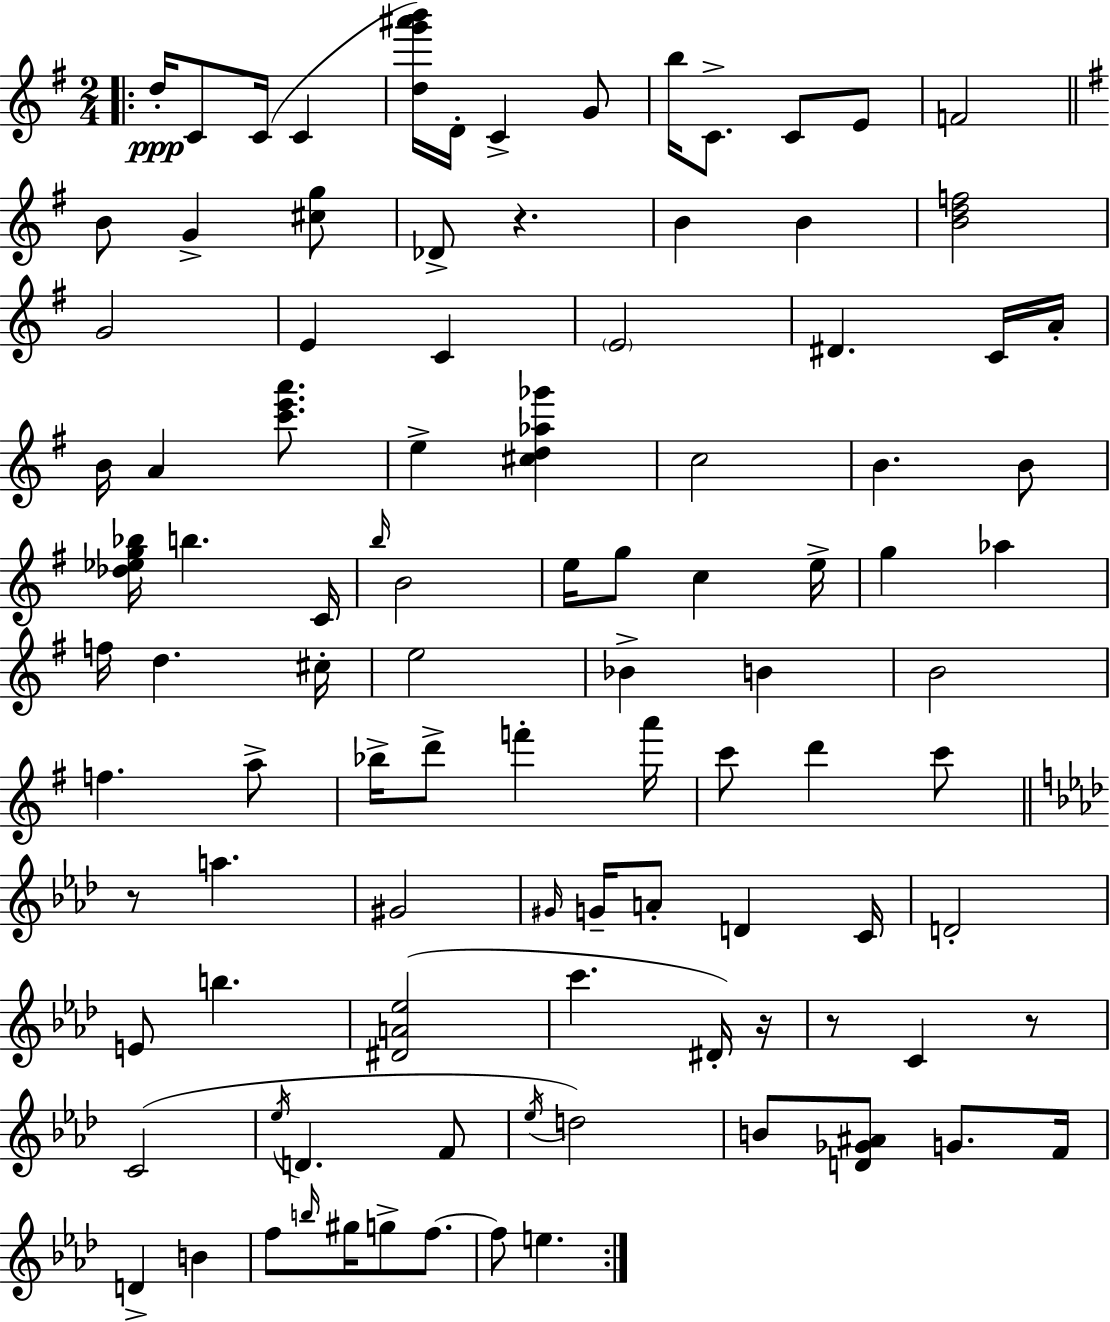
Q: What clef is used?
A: treble